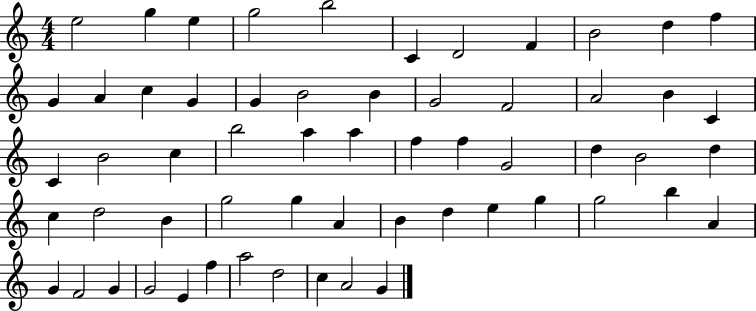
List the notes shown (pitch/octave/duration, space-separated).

E5/h G5/q E5/q G5/h B5/h C4/q D4/h F4/q B4/h D5/q F5/q G4/q A4/q C5/q G4/q G4/q B4/h B4/q G4/h F4/h A4/h B4/q C4/q C4/q B4/h C5/q B5/h A5/q A5/q F5/q F5/q G4/h D5/q B4/h D5/q C5/q D5/h B4/q G5/h G5/q A4/q B4/q D5/q E5/q G5/q G5/h B5/q A4/q G4/q F4/h G4/q G4/h E4/q F5/q A5/h D5/h C5/q A4/h G4/q